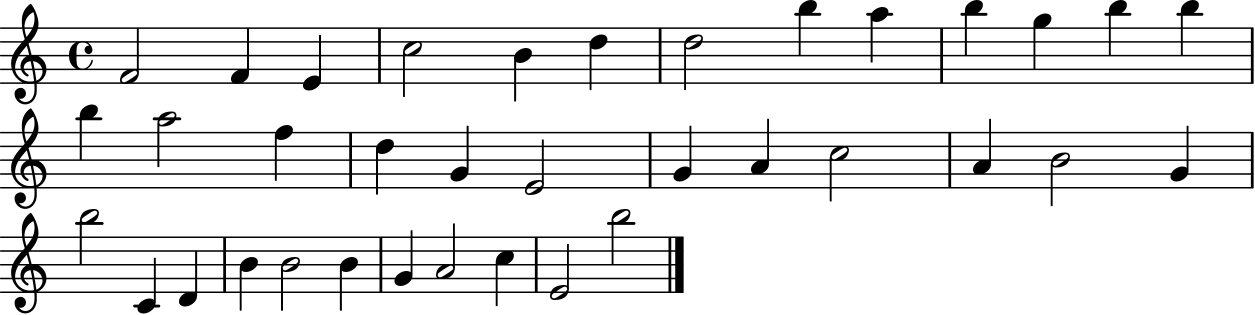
{
  \clef treble
  \time 4/4
  \defaultTimeSignature
  \key c \major
  f'2 f'4 e'4 | c''2 b'4 d''4 | d''2 b''4 a''4 | b''4 g''4 b''4 b''4 | \break b''4 a''2 f''4 | d''4 g'4 e'2 | g'4 a'4 c''2 | a'4 b'2 g'4 | \break b''2 c'4 d'4 | b'4 b'2 b'4 | g'4 a'2 c''4 | e'2 b''2 | \break \bar "|."
}